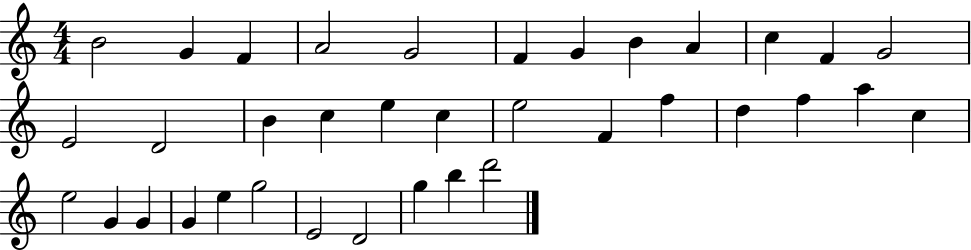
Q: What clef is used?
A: treble